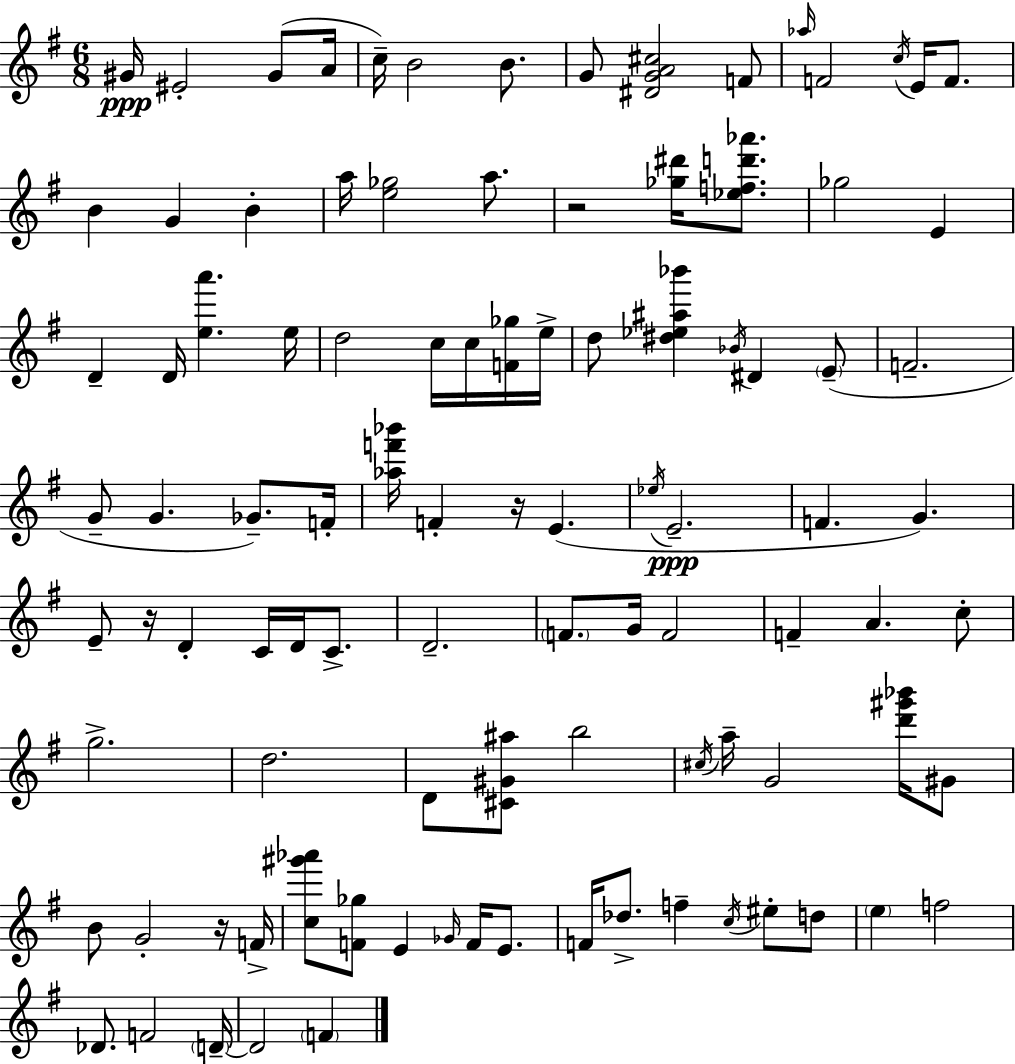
G#4/s E#4/h G#4/e A4/s C5/s B4/h B4/e. G4/e [D#4,G4,A4,C#5]/h F4/e {Ab5/s} F4/h {C5/s} E4/s F4/e. B4/q G4/q B4/q A5/s [E5,Gb5]/h A5/e. R/h [Gb5,D#6]/s [Eb5,F5,D6,Ab6]/e. Gb5/h E4/q D4/q D4/s [E5,A6]/q. E5/s D5/h C5/s C5/s [F4,Gb5]/s E5/s D5/e [D#5,Eb5,A#5,Bb6]/q {Bb4/s} D#4/q E4/e F4/h. G4/e G4/q. Gb4/e. F4/s [Ab5,F6,Bb6]/s F4/q R/s E4/q. {Eb5/s} E4/h. F4/q. G4/q. E4/e R/s D4/q C4/s D4/s C4/e. D4/h. F4/e. G4/s F4/h F4/q A4/q. C5/e G5/h. D5/h. D4/e [C#4,G#4,A#5]/e B5/h {C#5/s} A5/s G4/h [D6,G#6,Bb6]/s G#4/e B4/e G4/h R/s F4/s [C5,G#6,Ab6]/e [F4,Gb5]/e E4/q {Gb4/s} F4/s E4/e. F4/s Db5/e. F5/q {C5/s} E#5/e D5/e E5/q F5/h Db4/e. F4/h D4/s D4/h F4/q